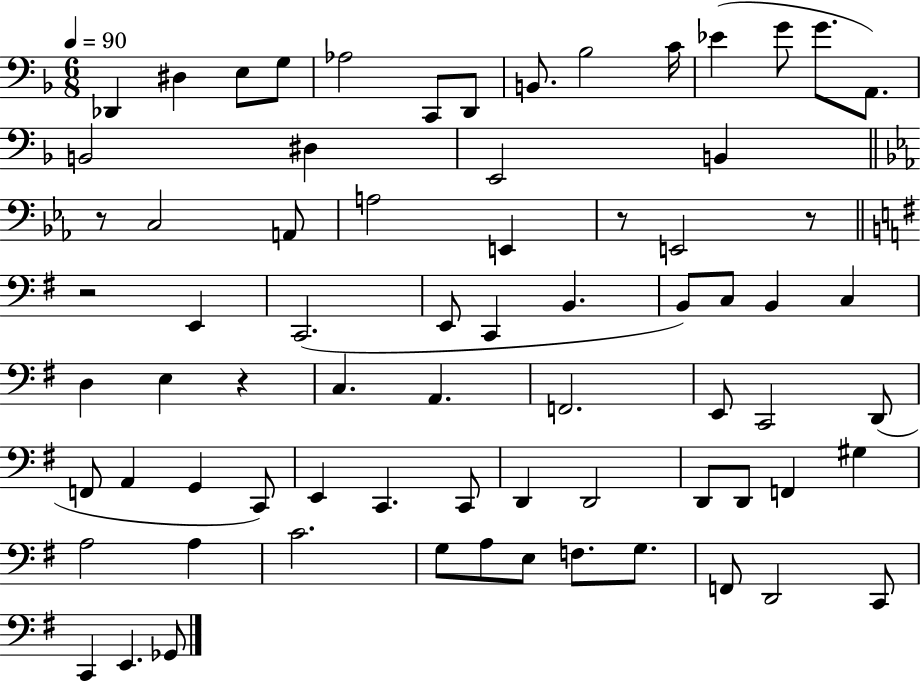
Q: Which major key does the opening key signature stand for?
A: F major